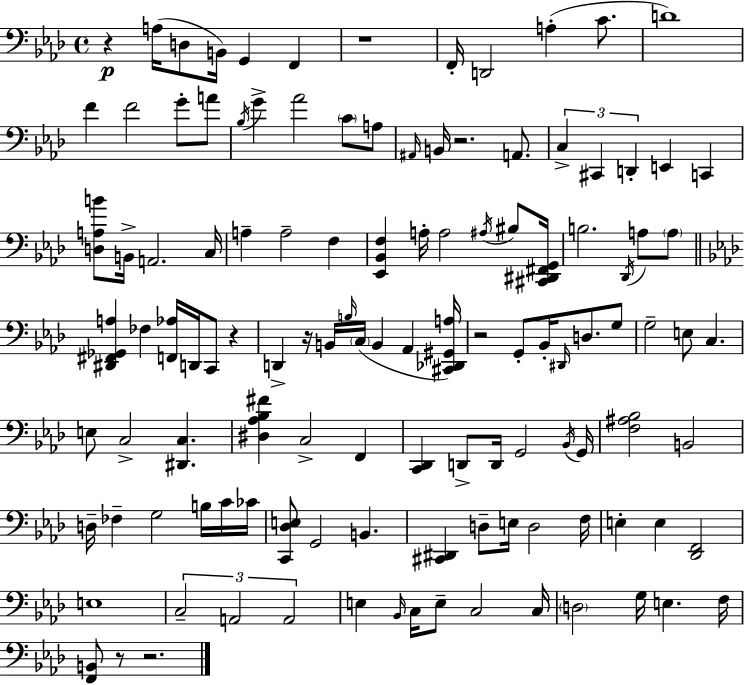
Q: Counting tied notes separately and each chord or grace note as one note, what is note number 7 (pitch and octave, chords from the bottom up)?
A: D2